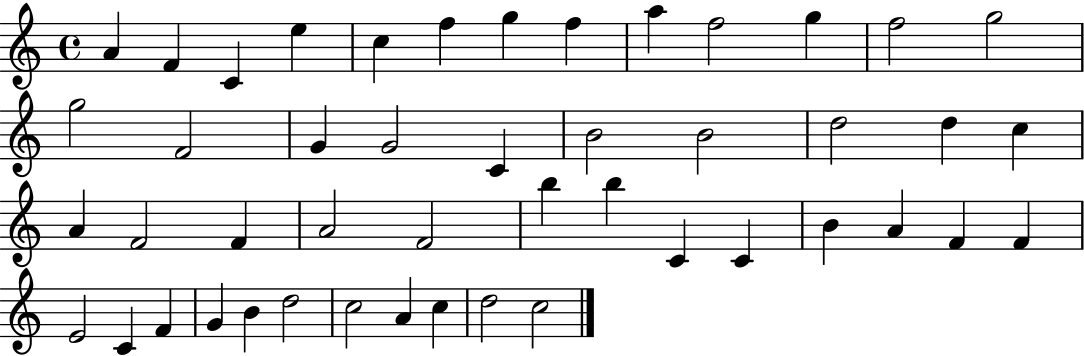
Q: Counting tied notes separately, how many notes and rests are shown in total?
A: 47